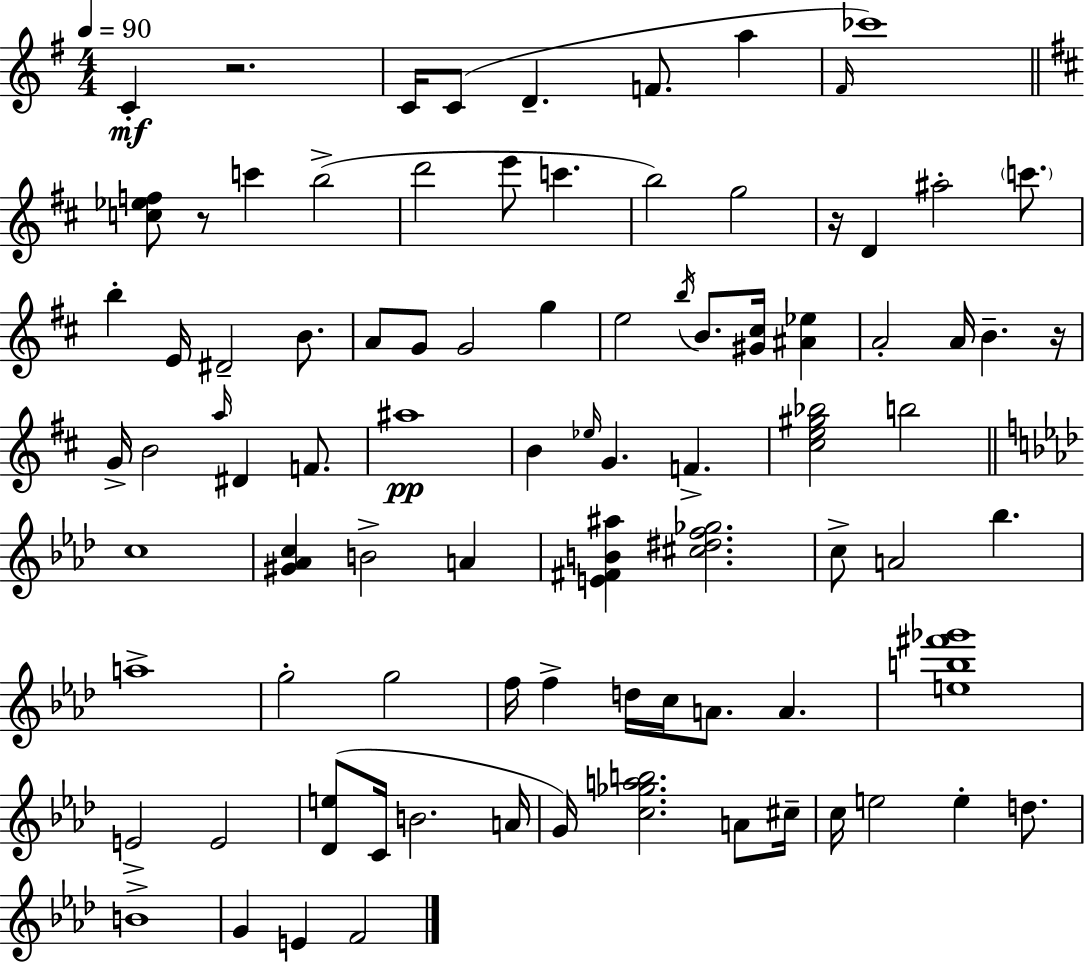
{
  \clef treble
  \numericTimeSignature
  \time 4/4
  \key e \minor
  \tempo 4 = 90
  c'4-.\mf r2. | c'16 c'8( d'4.-- f'8. a''4 | \grace { fis'16 } ces'''1) | \bar "||" \break \key d \major <c'' ees'' f''>8 r8 c'''4 b''2->( | d'''2 e'''8 c'''4. | b''2) g''2 | r16 d'4 ais''2-. \parenthesize c'''8. | \break b''4-. e'16 dis'2-- b'8. | a'8 g'8 g'2 g''4 | e''2 \acciaccatura { b''16 } b'8. <gis' cis''>16 <ais' ees''>4 | a'2-. a'16 b'4.-- r16 | \break g'16-> b'2 \grace { a''16 } dis'4 f'8. | ais''1\pp | b'4 \grace { ees''16 } g'4. f'4.-> | <cis'' e'' gis'' bes''>2 b''2 | \break \bar "||" \break \key f \minor c''1 | <gis' aes' c''>4 b'2-> a'4 | <e' fis' b' ais''>4 <cis'' dis'' f'' ges''>2. | c''8-> a'2 bes''4. | \break a''1-> | g''2-. g''2 | f''16 f''4-> d''16 c''16 a'8. a'4. | <e'' b'' fis''' ges'''>1 | \break e'2-> e'2 | <des' e''>8( c'16 b'2. a'16 | g'16) <c'' ges'' a'' b''>2. a'8 cis''16-- | c''16 e''2 e''4-. d''8. | \break b'1-> | g'4 e'4 f'2 | \bar "|."
}